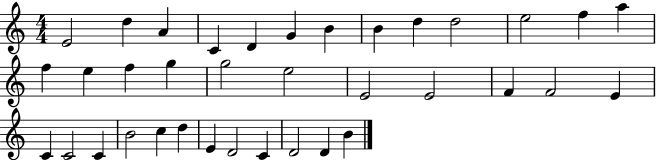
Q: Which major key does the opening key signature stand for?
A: C major